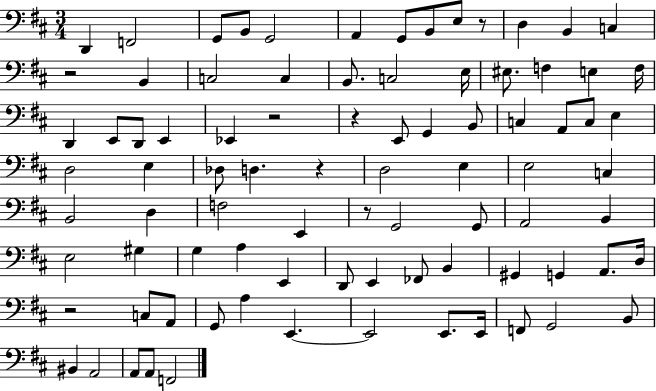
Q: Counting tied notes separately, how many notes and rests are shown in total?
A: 86